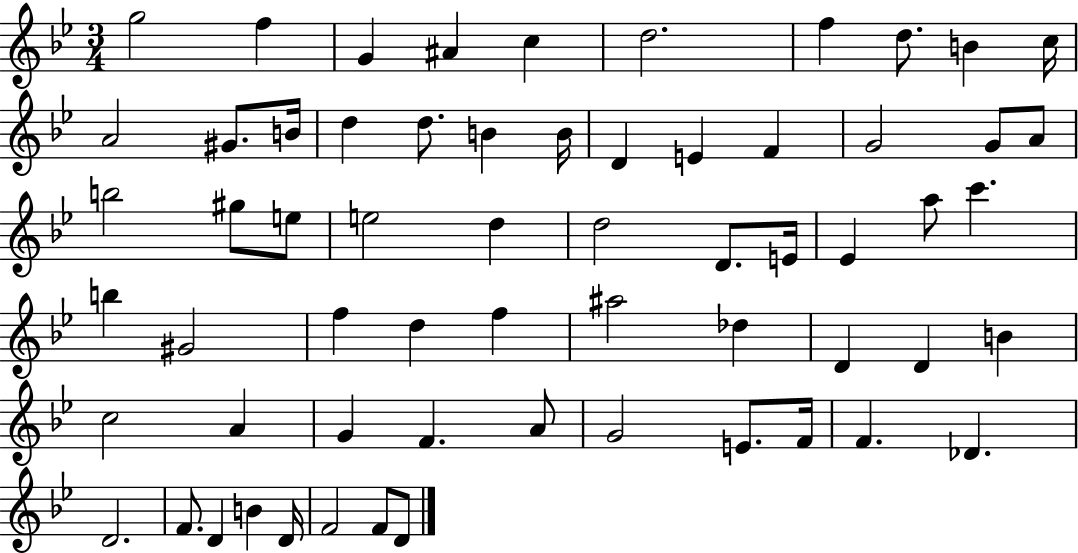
X:1
T:
M:3/4
L:1/8
K:Bb
g4 f2 | G2 ^A2 c2 | d6 | f2 d3/2 =B2 c/2 |
A4 ^G3/2 =B/2 | d2 d3/2 =B2 =B/2 | D2 =E2 F2 | G4 G A |
=b4 ^g =e | =e4 d2 | d4 D3/2 =E/2 | E2 a c'3 |
=b2 ^G4 | f2 d2 f2 | ^a4 _d2 | D2 D2 =B2 |
c4 A2 | G2 F3 A | G4 =E3/2 F/2 | F3 _D3 |
D6 | F3/2 D2 =B2 D/2 | F4 F D |]